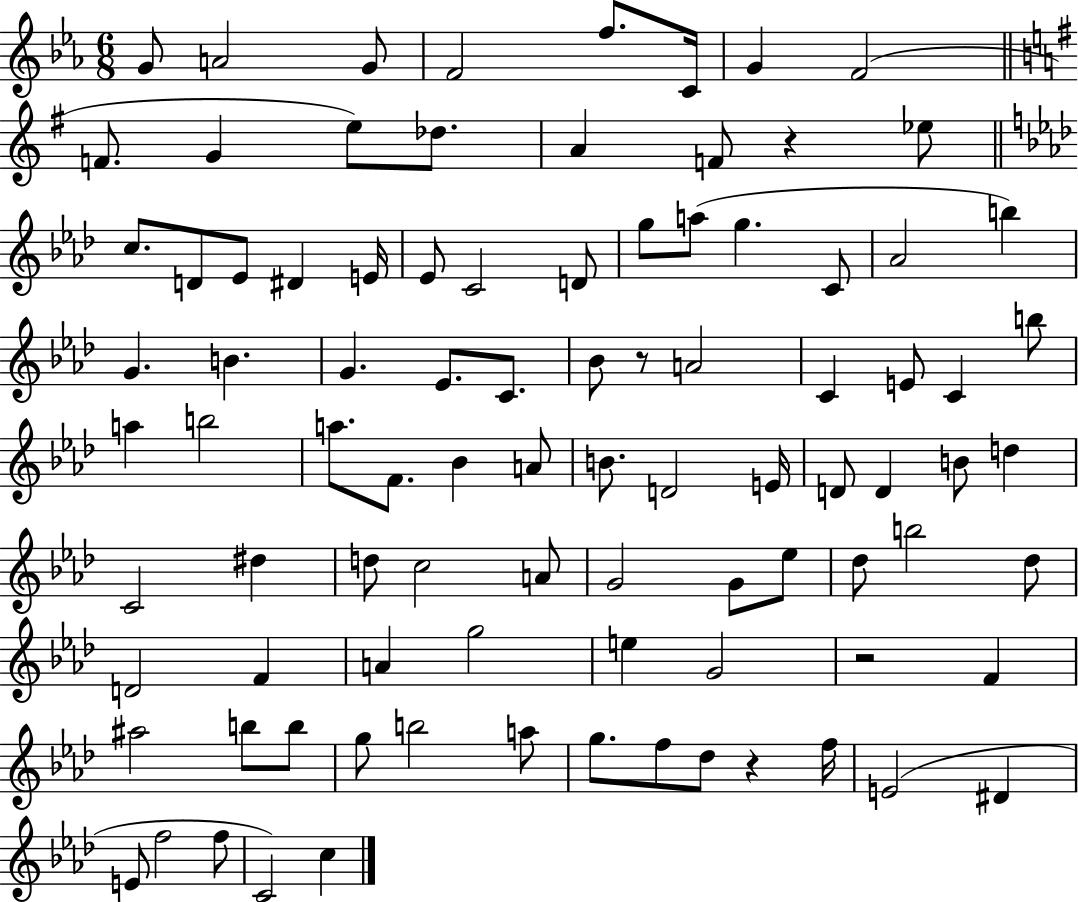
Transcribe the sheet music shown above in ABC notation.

X:1
T:
M:6/8
L:1/8
K:Eb
G =A4 G | F4 f3/2 C/2 | G2 (F4 ||
K:G
=F3/2 G2 e) _d3/2 | A2 =F z2 _e ||
K:Ab
c3/2 =D E ^D2 =E/2 | E C4 =D | g (=a g3 C | A4 =b2) |
G3 =B3 | G3 E3/2 C3/2 | B z =A4 | C2 =E C2 =b |
=a2 =b4 | =a3/2 F3/2 B2 =A | =B3/2 =D4 =E/2 | =D =D2 =B =d2 |
C4 ^d2 | =d c4 =A | G4 G e | d =b4 d |
=D4 F2 | =A2 g4 | =e2 G4 | z4 F2 |
^a4 =b =b | g =b4 =a | g3/2 f d z2 f/2 | (=E4 ^D2 |
=E f4 f | C4) c2 |]